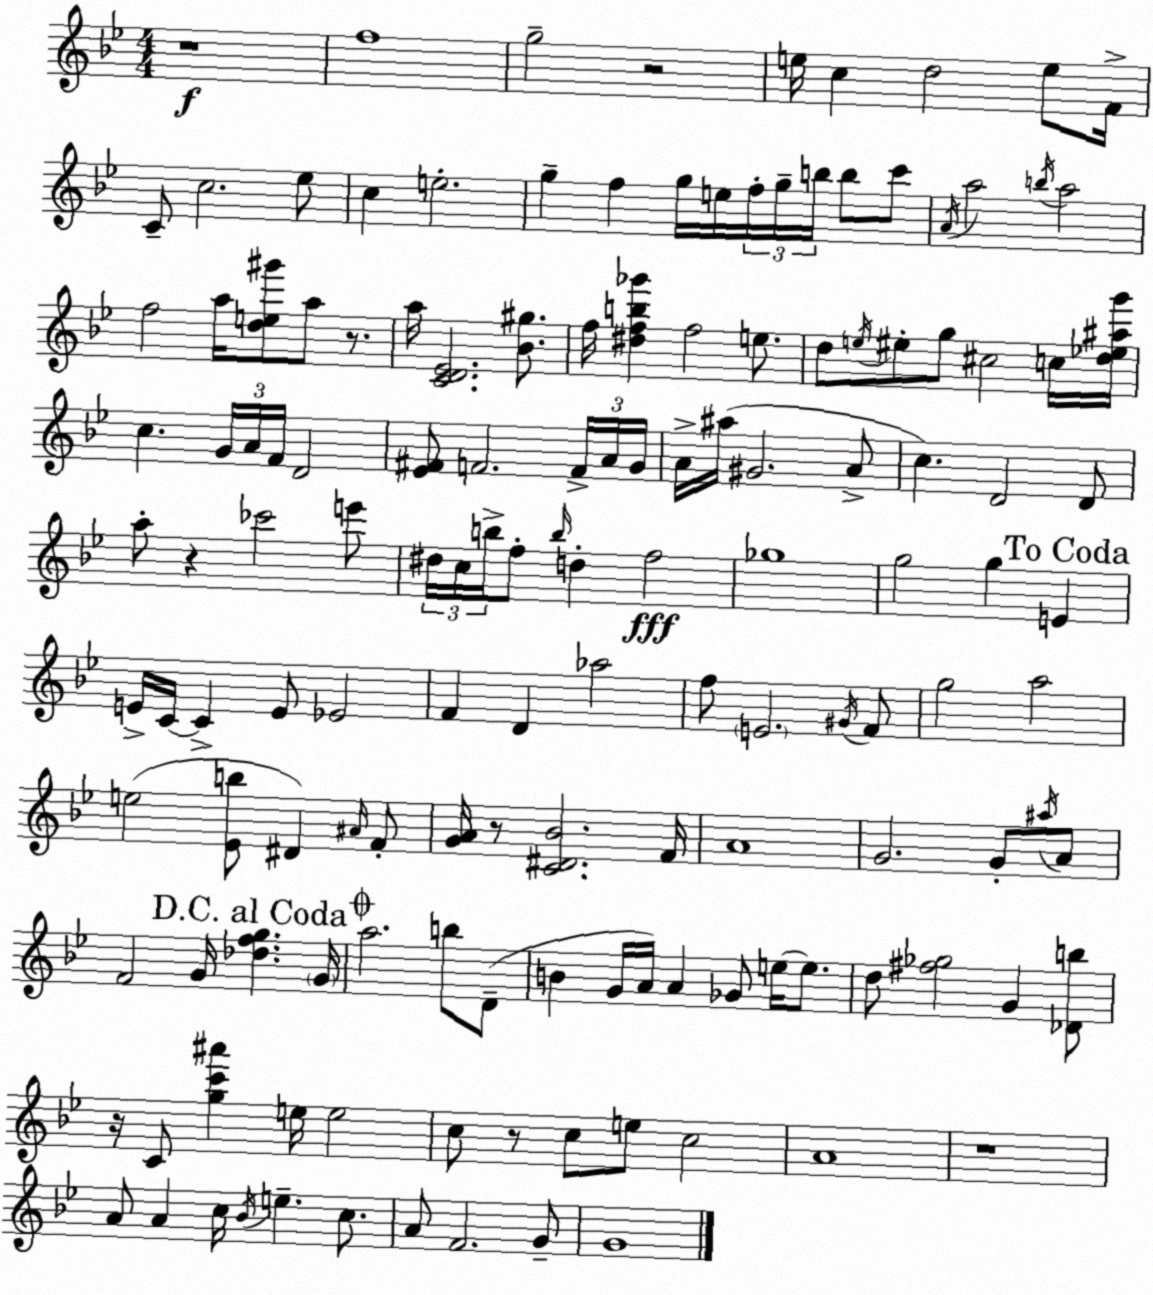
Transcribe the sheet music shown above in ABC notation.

X:1
T:
M:4/4
L:1/8
K:Gm
!f!z8 | f8 | !tenuto!g4 z4 | =e/2 c2 d4 =e !accent!F/2 |
!tenuto!C c6 e | c2 .=e6 | !tenuto!g2 f2 g/2 =e/2 (3.f/2 !tenuto!g/2 =b/2 =b c' | {/A/2} a4 {/=b/2} a4 |
f4 a/2 [d=e^g'] a z3/2 | a/2 [CDE]6 [B^g]3/2 | f/2 [^df=b_g']2 f4 =e3/2 | d {/=e/2} .^e g ^c4 =c/2 [d_e^ag']/2 |
c3 (3G/2 A/2 F/2 D4 | [E^F] =F6 (3!accent!=F/2 A/2 G/2 | !accent!A/2 (^a/2 ^G6 !accent!=A | c3) D4 D |
.a z2 _c'4 =e' | (3^d/2 c/2 !accent!=b/2 .f {=b/2} .=d2 !fff!f4 | _g8 | g4 g2 =E2 "^To Coda"|
!accent!=E/2 C/2- !accent!C2 =E _E4 | F2 D2 _a4 | f =E6 {/^G/2} F | g4 a4 |
(=e4 [_E=b] ^D2) {^A/2} .F | [GA]/2 z [C^DB]6 F/2 | A8 | G6 .G {/^a/2} =A |
F4 G/2 [_dfg]3 G/2 "^D.C. al Coda"| !coda!a6 =b (!tenuto!D | =B2 G/2 A/2) A2 _G =e/2- =e3/2 | d [^f_g]4 =G2 [_D=b] |
z/2 C [gc'^a']2 =e/2 =e4 | c z c =e c4 | A8 | z8 |
A A2 c/2 {/B/2} !tenuto!=e3 c3/2 | A F6 !tenuto!G | G8 |]